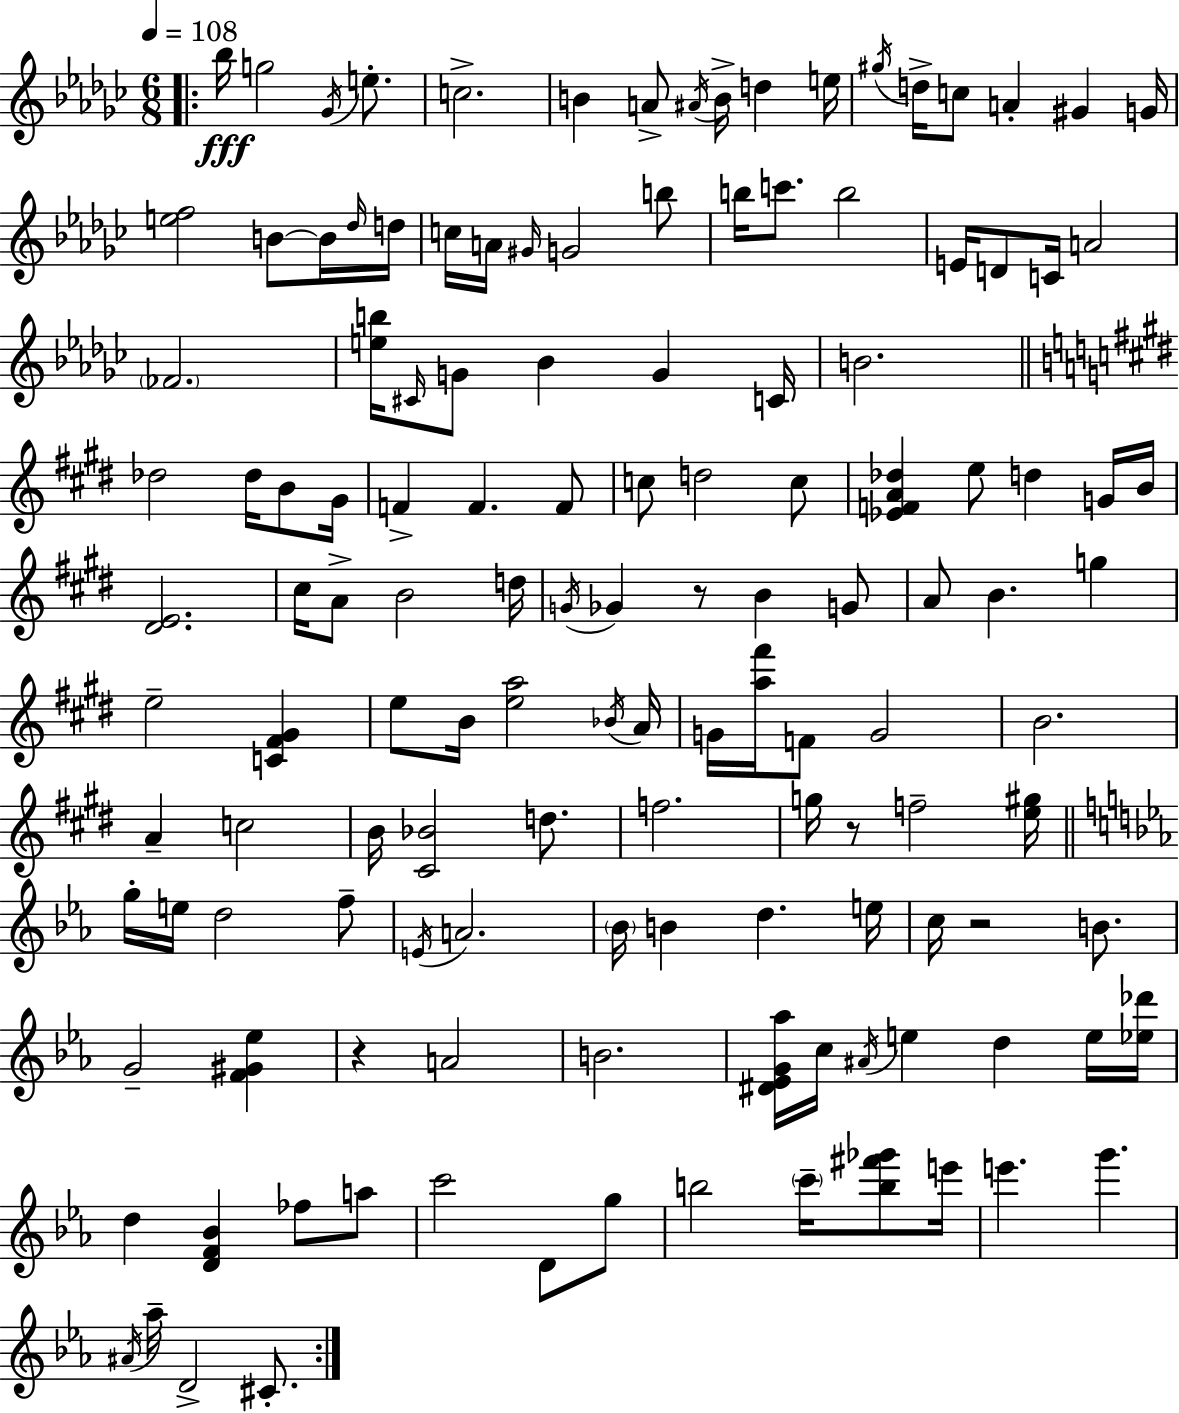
Bb5/s G5/h {Gb4/s} E5/e. C5/h. B4/q A4/e {A#4/s} B4/s D5/q E5/s {G#5/s} D5/s C5/e A4/q G#4/q G4/s [E5,F5]/h B4/e B4/s {Db5/s} D5/s C5/s A4/s {G#4/s} G4/h B5/e B5/s C6/e. B5/h E4/s D4/e C4/s A4/h Fb4/h. [E5,B5]/s {C#4/s} G4/e Bb4/q G4/q C4/s B4/h. Db5/h Db5/s B4/e G#4/s F4/q F4/q. F4/e C5/e D5/h C5/e [Eb4,F4,A4,Db5]/q E5/e D5/q G4/s B4/s [D#4,E4]/h. C#5/s A4/e B4/h D5/s {G4/s} Gb4/q R/e B4/q G4/e A4/e B4/q. G5/q E5/h [C4,F#4,G#4]/q E5/e B4/s [E5,A5]/h {Bb4/s} A4/s G4/s [A5,F#6]/s F4/e G4/h B4/h. A4/q C5/h B4/s [C#4,Bb4]/h D5/e. F5/h. G5/s R/e F5/h [E5,G#5]/s G5/s E5/s D5/h F5/e {E4/s} A4/h. Bb4/s B4/q D5/q. E5/s C5/s R/h B4/e. G4/h [F4,G#4,Eb5]/q R/q A4/h B4/h. [D#4,Eb4,G4,Ab5]/s C5/s {A#4/s} E5/q D5/q E5/s [Eb5,Db6]/s D5/q [D4,F4,Bb4]/q Fb5/e A5/e C6/h D4/e G5/e B5/h C6/s [B5,F#6,Gb6]/e E6/s E6/q. G6/q. {A#4/s} Ab5/s D4/h C#4/e.